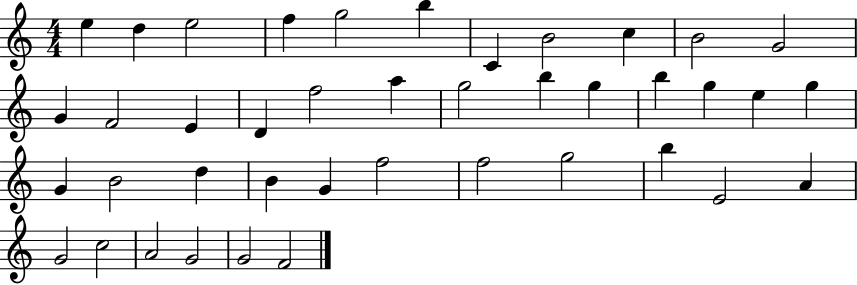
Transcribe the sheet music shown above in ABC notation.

X:1
T:
M:4/4
L:1/8
K:C
e2 d2 e4 | f2 g4 b2 | C2 B4 c2 | B4 G4 |
G2 F4 E2 | D2 f4 a2 | g4 b2 g2 | b2 g2 e2 g2 |
G2 B4 d2 | B2 G2 f4 | f4 g4 | b2 E4 A2 |
G4 c4 | A4 G4 | G4 F4 |]